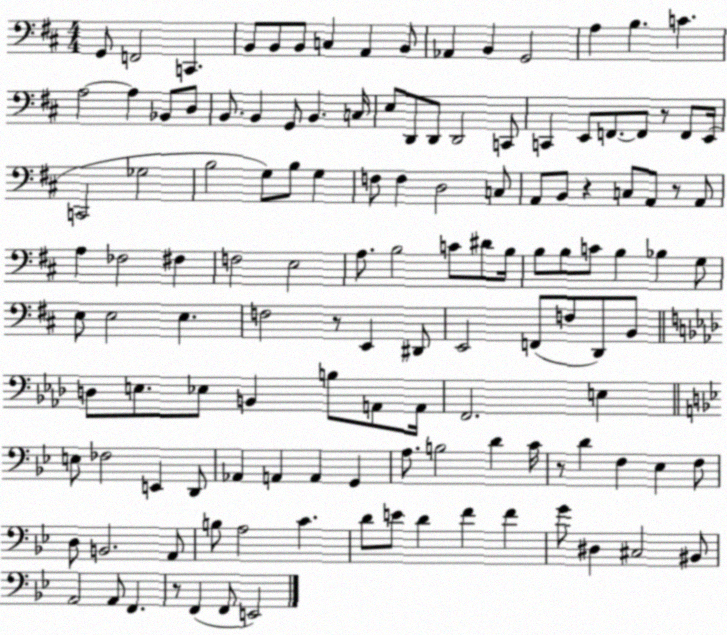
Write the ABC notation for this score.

X:1
T:
M:4/4
L:1/8
K:D clef=bass
G,, =F,,4 =C,,3 | B,, B,, B,, =C,2 A,,2 B,, | _A,,2 B,,2 G,,4 | A,2 B,3 =C3 |
A,4- A,2 _B,, D, | B,,3/2 B,,2 G,, B,,3 =C,/2 | E, D,, D,, D,,4 =C,, | =C,,2 E,, =F,,3/2- =F,, z =F,, (E,,/2 |
=C,,4 _G,4 | B,4 G,) B, G,2 | =F, =F,2 D,4 =C, | A,, B,, z2 =C, A,, z A,, |
A,2 _F,4 ^F,2 | =F,4 E,4 | A,3/2 B,4 =C ^D B,/2 | B, B, =C B,2 _B,2 G, |
E, E,4 E,3 | =F,4 z E,,2 ^D,, | E,,4 (=F,, =F, D,,) B,, ||
K:Ab clef=bass
=D, =E,3/2 _E, =B,,2 =B, =A,, =A,,/2 | F,,6 =E,2 ||
K:Gm clef=bass
=E, _F,4 =E,,2 D,, | _A,,2 =A,,2 =A,,2 G,,2 | A,3/2 =B,4 D2 C/2 | z D2 F,2 E,2 F, |
D, =B,,6 A,, | =B, A,4 C3 | D =E D2 F2 F2 | G ^D,2 ^C,4 ^B,, |
A,,4 A,, F,,3 | z (F,,2 F,, =E,,4) |]